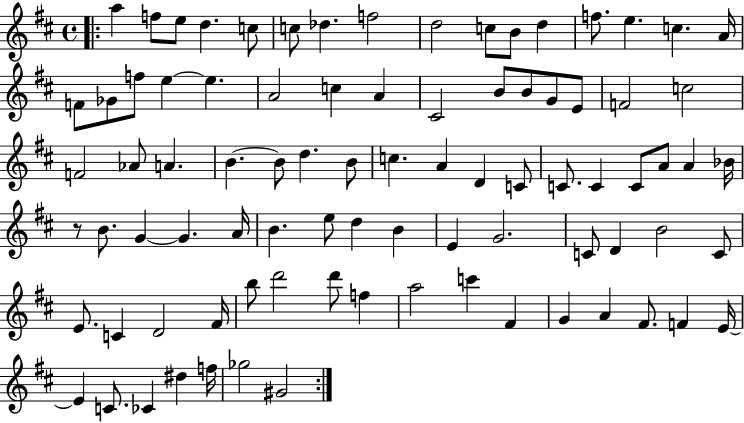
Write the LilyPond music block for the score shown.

{
  \clef treble
  \time 4/4
  \defaultTimeSignature
  \key d \major
  \repeat volta 2 { \bar ".|:" a''4 f''8 e''8 d''4. c''8 | c''8 des''4. f''2 | d''2 c''8 b'8 d''4 | f''8. e''4. c''4. a'16 | \break f'8 ges'8 f''8 e''4~ e''4. | a'2 c''4 a'4 | cis'2 b'8 b'8 g'8 e'8 | f'2 c''2 | \break f'2 aes'8 a'4. | b'4.~ b'8 d''4. b'8 | c''4. a'4 d'4 c'8 | c'8. c'4 c'8 a'8 a'4 bes'16 | \break r8 b'8. g'4~ g'4. a'16 | b'4. e''8 d''4 b'4 | e'4 g'2. | c'8 d'4 b'2 c'8 | \break e'8. c'4 d'2 fis'16 | b''8 d'''2 d'''8 f''4 | a''2 c'''4 fis'4 | g'4 a'4 fis'8. f'4 e'16~ | \break e'4 c'8. ces'4 dis''4 f''16 | ges''2 gis'2 | }
}